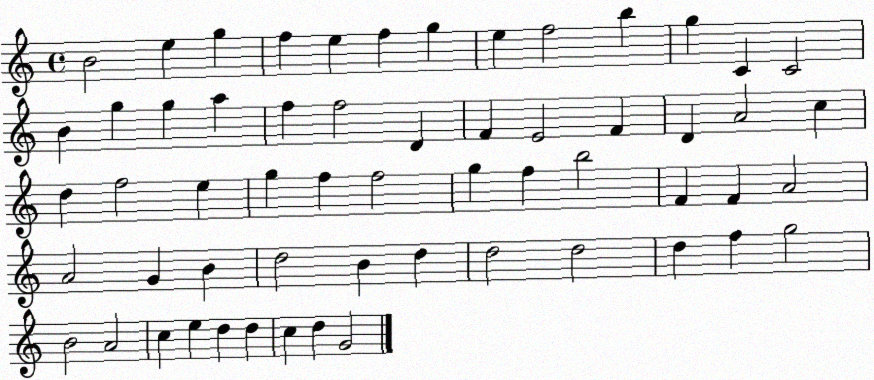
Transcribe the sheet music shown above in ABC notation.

X:1
T:
M:C
L:1/8
K:C
B4 e2 g2 | f2 e2 f2 g2 | e2 f4 b2 | g2 C2 C4 |
B2 g2 g2 a2 | f2 f4 D2 | F2 E4 F2 | D2 A4 c2 |
d2 f4 e2 | g2 f2 f4 | g2 f2 b4 | F2 F2 A4 |
A4 G2 B2 | d4 B2 d2 | d4 d4 | d2 f2 g4 |
B4 A4 | c2 e2 d2 d2 | c2 d2 G4 |]